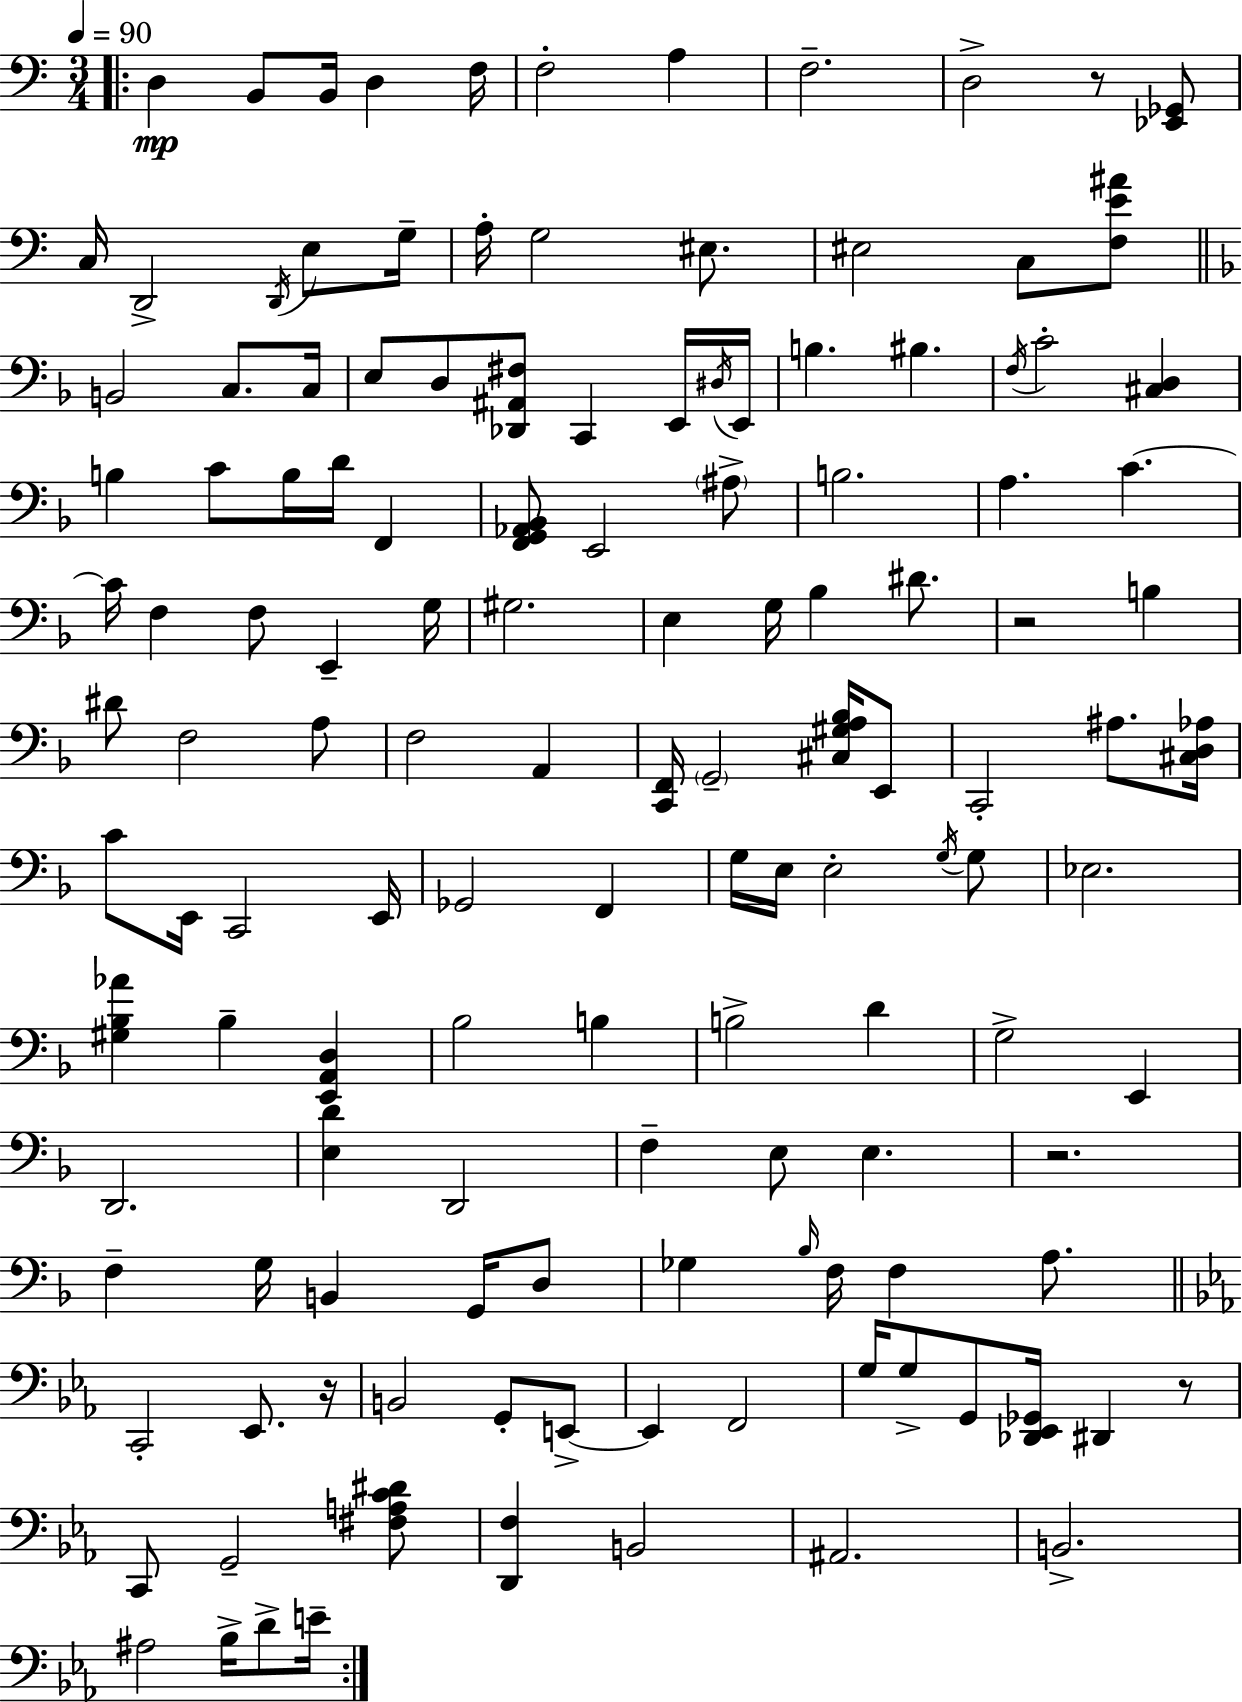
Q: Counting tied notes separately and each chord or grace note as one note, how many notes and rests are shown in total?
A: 135